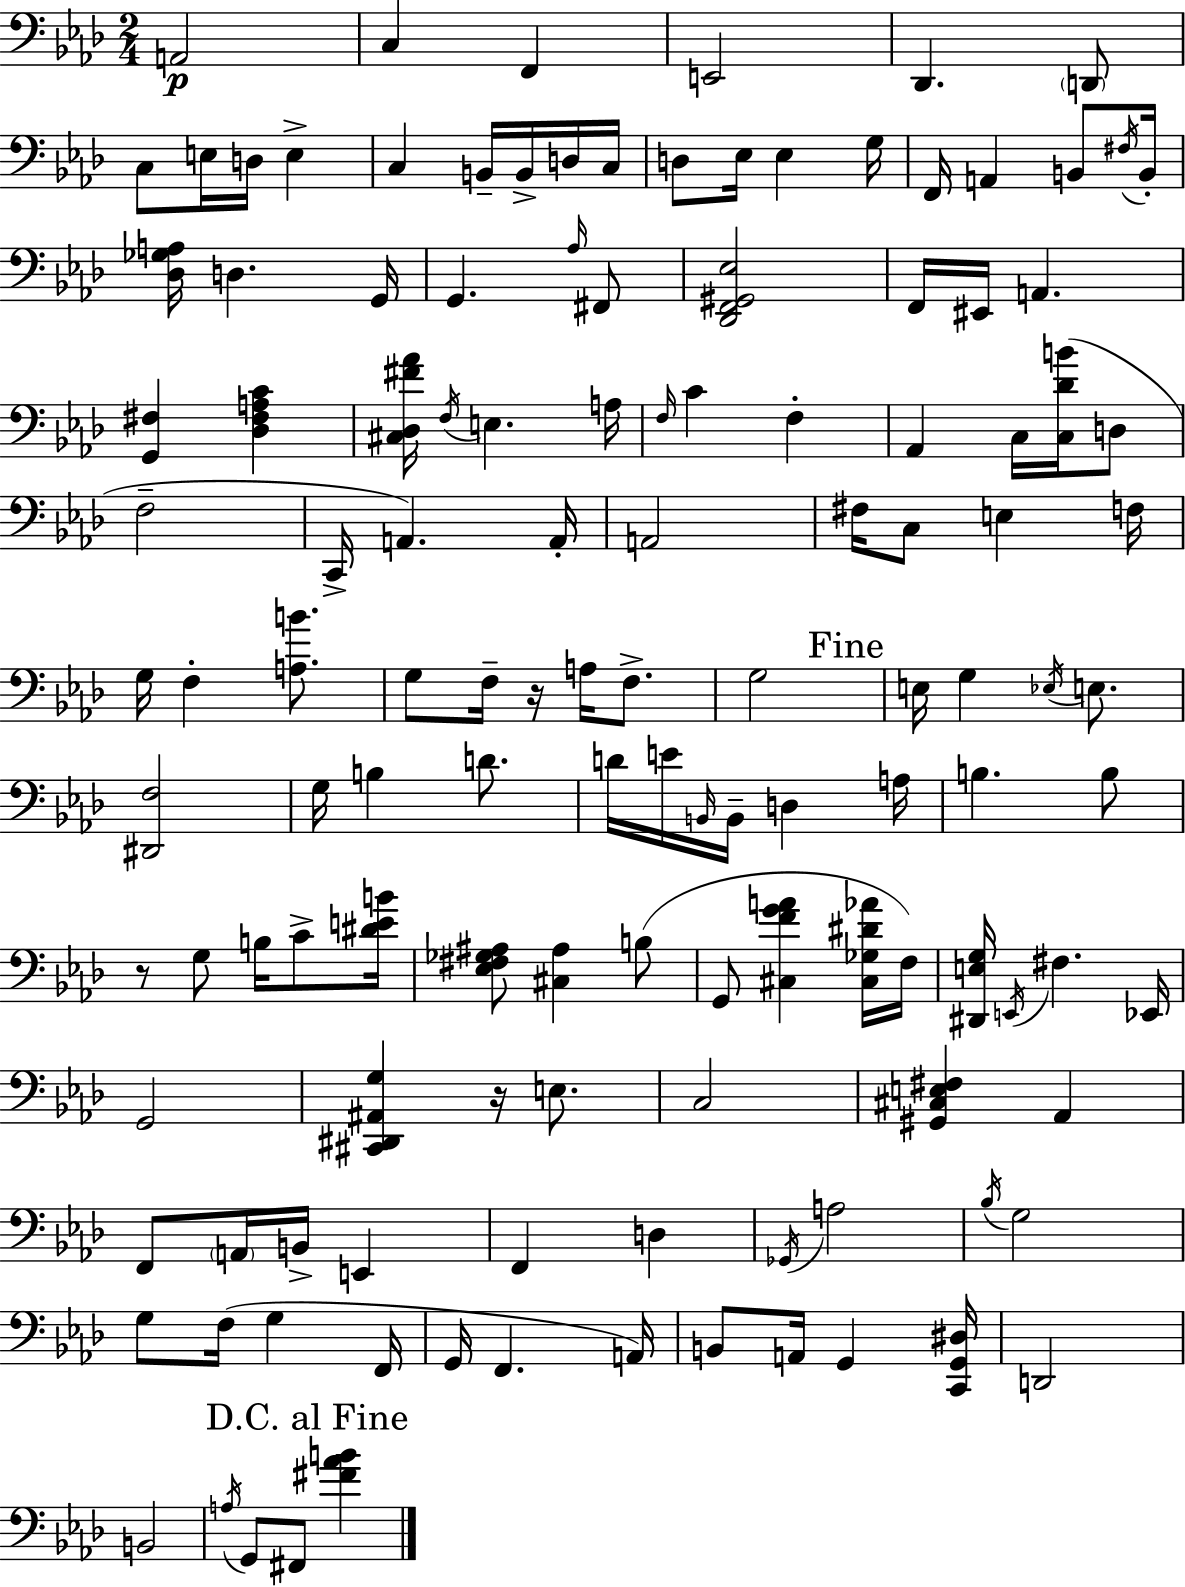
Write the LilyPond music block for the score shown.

{
  \clef bass
  \numericTimeSignature
  \time 2/4
  \key aes \major
  a,2\p | c4 f,4 | e,2 | des,4. \parenthesize d,8 | \break c8 e16 d16 e4-> | c4 b,16-- b,16-> d16 c16 | d8 ees16 ees4 g16 | f,16 a,4 b,8 \acciaccatura { fis16 } b,16-. | \break <des ges a>16 d4. g,16 | g,4. \grace { aes16 } fis,8 | <des, f, gis, ees>2 | f,16 eis,16 a,4. | \break <g, fis>4 <des fis a c'>4 | <cis des fis' aes'>16 \acciaccatura { f16 } e4. a16 | \grace { f16 } c'4 f4-. | aes,4 c16 <c des' b'>16( d8 | \break f2-- | c,16-> a,4.) a,16-. | a,2 | fis16 c8 e4 f16 | \break g16 f4-. <a b'>8. | g8 f16-- r16 a16 f8.-> | g2 | \once \override Score.RehearsalMark.break-visibility = #begin-of-line-invisible \once \override Score.RehearsalMark.self-alignment-X = #RIGHT \mark "Fine" e16 g4 \acciaccatura { ees16 } e8. | \break <dis, f>2 | g16 b4 d'8. | d'16 e'16 \grace { b,16 } b,16-- d4 a16 | b4. b8 | \break r8 g8 b16 c'8-> <dis' e' b'>16 | <ees fis ges ais>8 <cis ais>4 b8( | g,8 <cis f' g' a'>4 <cis ges dis' aes'>16 f16) | <dis, e g>16 \acciaccatura { e,16 } fis4. ees,16 | \break g,2 | <cis, dis, ais, g>4 r16 e8. | c2 | <gis, cis e fis>4 aes,4 | \break f,8 \parenthesize a,16 b,16-> e,4 | f,4 d4 | \acciaccatura { ges,16 } a2 | \acciaccatura { bes16 } g2 | \break g8 f16( g4 f,16 | g,16 f,4. a,16) | b,8 a,16 g,4 <c, g, dis>16 | d,2 | \break b,2 | \acciaccatura { a16 } g,8 fis,8 <fis' aes' b'>4 | \once \override Score.RehearsalMark.break-visibility = #begin-of-line-invisible \once \override Score.RehearsalMark.self-alignment-X = #RIGHT \mark "D.C. al Fine" \bar "|."
}